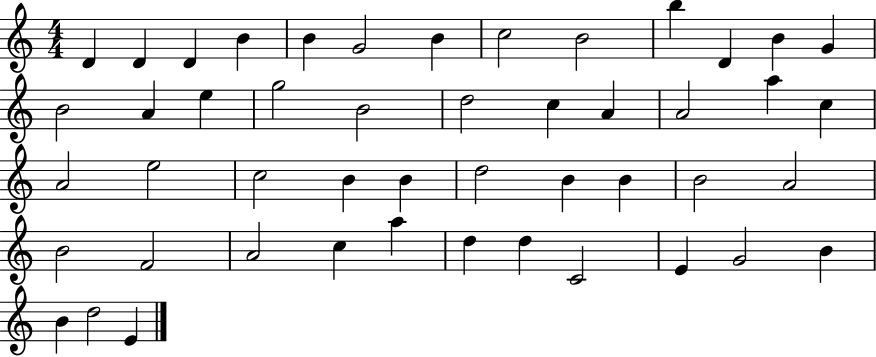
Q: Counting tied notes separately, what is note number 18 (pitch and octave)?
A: B4